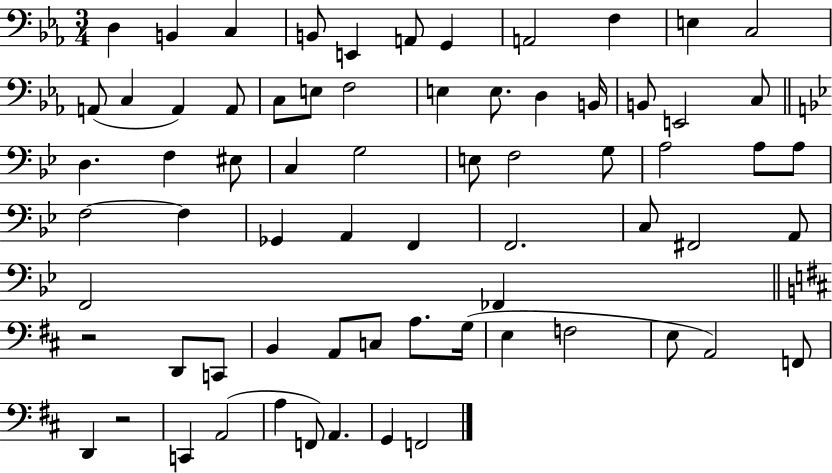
X:1
T:
M:3/4
L:1/8
K:Eb clef=bass
D,2 =B,,2 C,2 | =B,, =E,,2 =A,, G,,2 | =A,,4 F,2 | =E,2 C,4 |
(=A,, C,2 =A,,2) =A,, | C, =E, F,4 | =E,2 =E,3/2 D,2 =B,,/2 | =B,, =E,,4 C, ||
K:Gm clef=bass
D,3 F,2 ^E, | C,2 G,4 | =E, F,4 G, | A,4 A, A, |
F,4- F,2 | _G,,2 A,,2 F,,2 | F,,6 | C, ^F,,4 A,, |
F,,4 _F,,2 ||
K:Bm clef=bass
z4 D,, =C,, | B,,2 A,, =C, A,3/2 (G,/2 | E,2 =F,4 | E, A,,4) =F,, |
D,,2 z4 | =C,,2 (A,,4 | A,2 =F,,) A,,3 | G,,2 =F,,4 |]